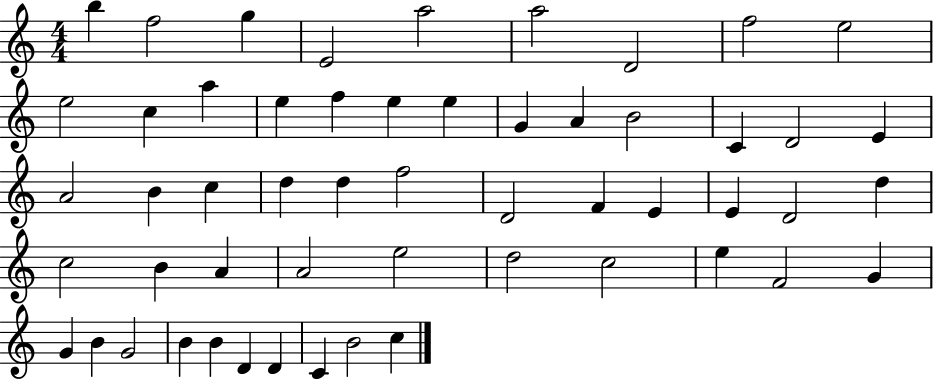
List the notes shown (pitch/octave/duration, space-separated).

B5/q F5/h G5/q E4/h A5/h A5/h D4/h F5/h E5/h E5/h C5/q A5/q E5/q F5/q E5/q E5/q G4/q A4/q B4/h C4/q D4/h E4/q A4/h B4/q C5/q D5/q D5/q F5/h D4/h F4/q E4/q E4/q D4/h D5/q C5/h B4/q A4/q A4/h E5/h D5/h C5/h E5/q F4/h G4/q G4/q B4/q G4/h B4/q B4/q D4/q D4/q C4/q B4/h C5/q